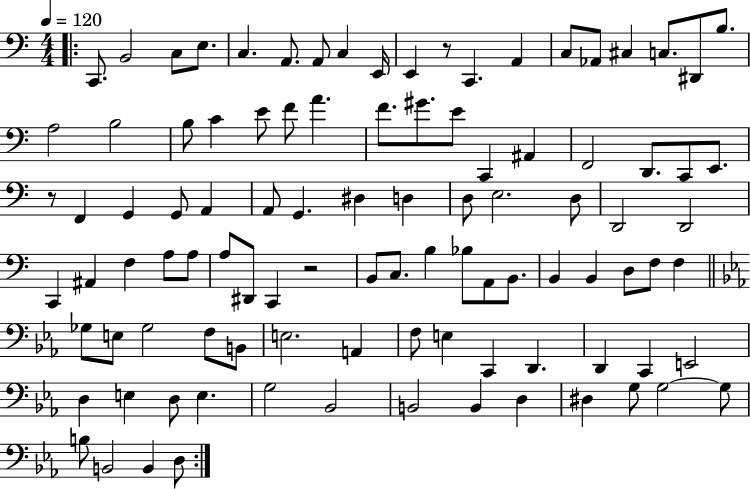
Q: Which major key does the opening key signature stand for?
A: C major